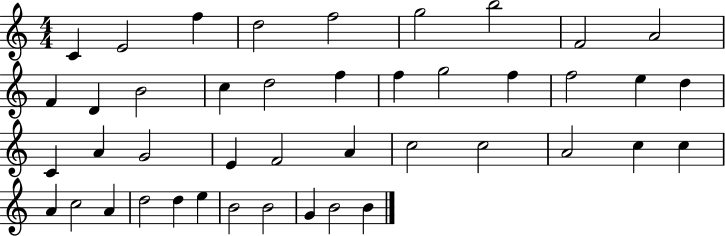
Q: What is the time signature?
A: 4/4